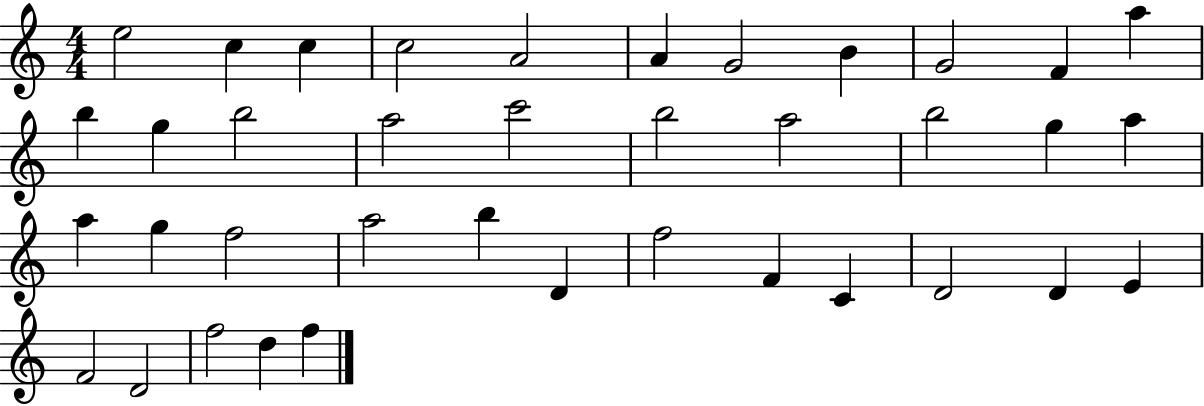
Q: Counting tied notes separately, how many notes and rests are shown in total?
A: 38